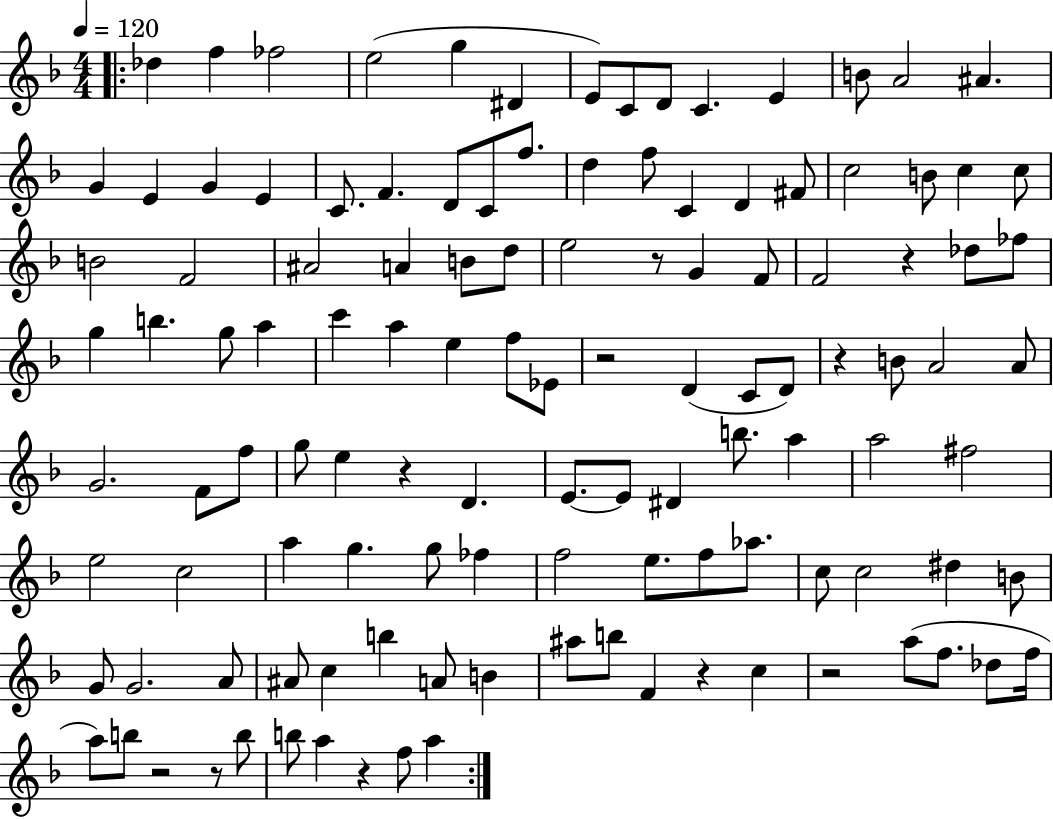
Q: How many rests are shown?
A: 10